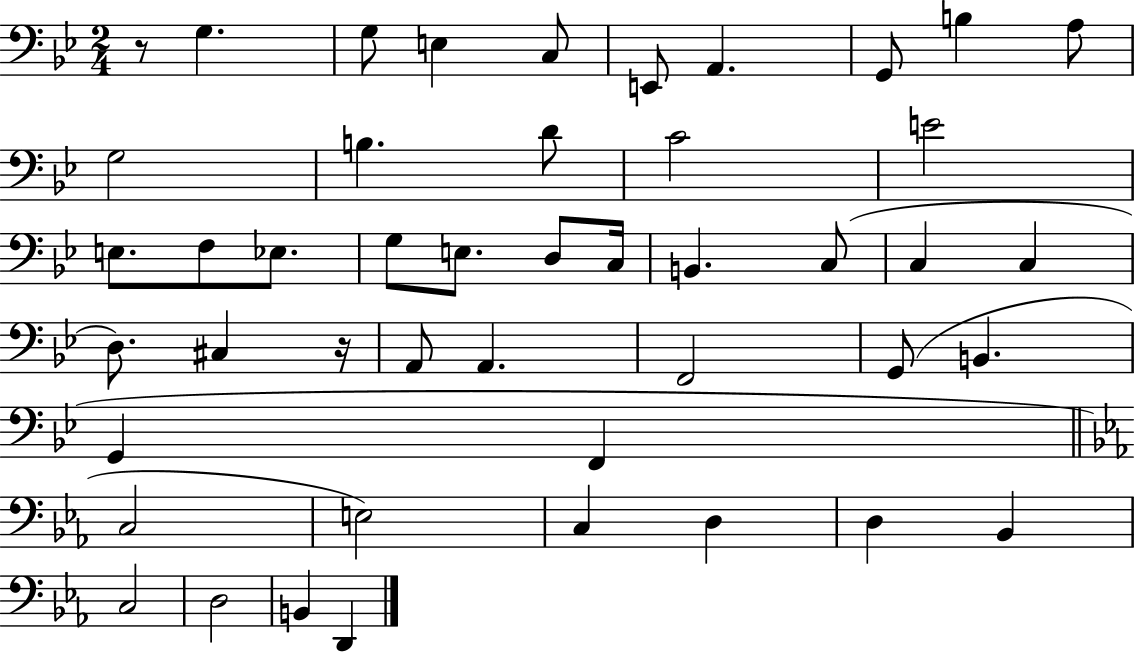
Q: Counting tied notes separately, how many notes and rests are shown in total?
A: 46